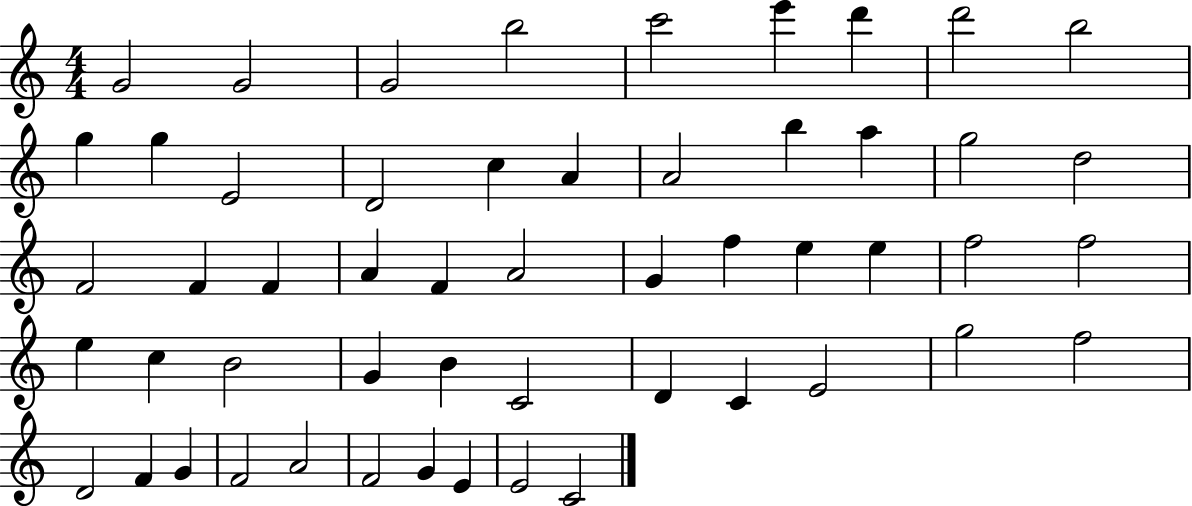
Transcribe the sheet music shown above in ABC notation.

X:1
T:
M:4/4
L:1/8
K:C
G4 G4 | G4 b4 | c'4 e'2 d'2 | d'4 b4 |
g2 g2 E4 | D4 c2 A2 | A4 b2 a2 | g4 d4 |
F4 F2 F2 | A2 F2 A4 | G2 f2 e2 e2 | f4 f4 |
e2 c2 B4 | G2 B2 C4 | D2 C2 E4 | g4 f4 |
D4 F2 G2 | F4 A4 | F4 G2 E2 | E4 C4 |]